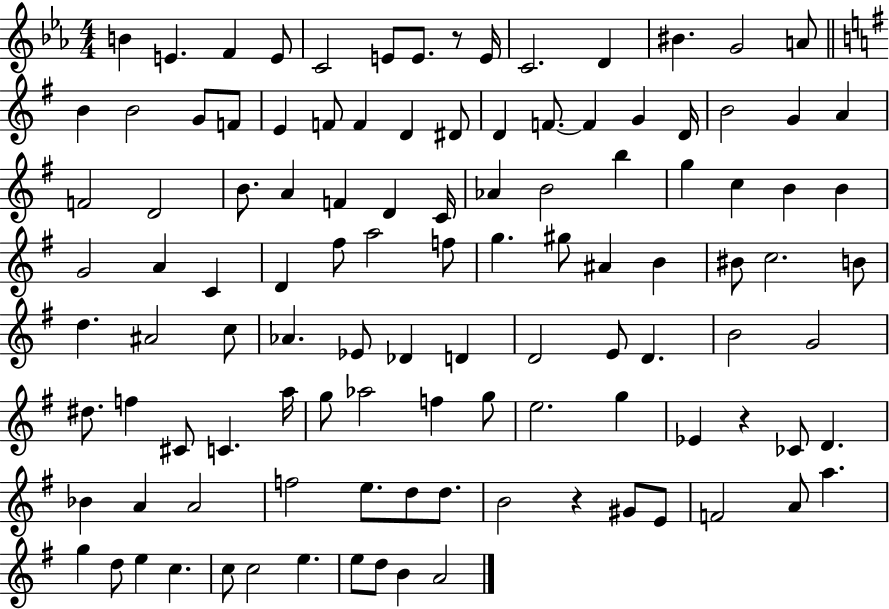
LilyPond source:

{
  \clef treble
  \numericTimeSignature
  \time 4/4
  \key ees \major
  b'4 e'4. f'4 e'8 | c'2 e'8 e'8. r8 e'16 | c'2. d'4 | bis'4. g'2 a'8 | \break \bar "||" \break \key e \minor b'4 b'2 g'8 f'8 | e'4 f'8 f'4 d'4 dis'8 | d'4 f'8.~ f'4 g'4 d'16 | b'2 g'4 a'4 | \break f'2 d'2 | b'8. a'4 f'4 d'4 c'16 | aes'4 b'2 b''4 | g''4 c''4 b'4 b'4 | \break g'2 a'4 c'4 | d'4 fis''8 a''2 f''8 | g''4. gis''8 ais'4 b'4 | bis'8 c''2. b'8 | \break d''4. ais'2 c''8 | aes'4. ees'8 des'4 d'4 | d'2 e'8 d'4. | b'2 g'2 | \break dis''8. f''4 cis'8 c'4. a''16 | g''8 aes''2 f''4 g''8 | e''2. g''4 | ees'4 r4 ces'8 d'4. | \break bes'4 a'4 a'2 | f''2 e''8. d''8 d''8. | b'2 r4 gis'8 e'8 | f'2 a'8 a''4. | \break g''4 d''8 e''4 c''4. | c''8 c''2 e''4. | e''8 d''8 b'4 a'2 | \bar "|."
}